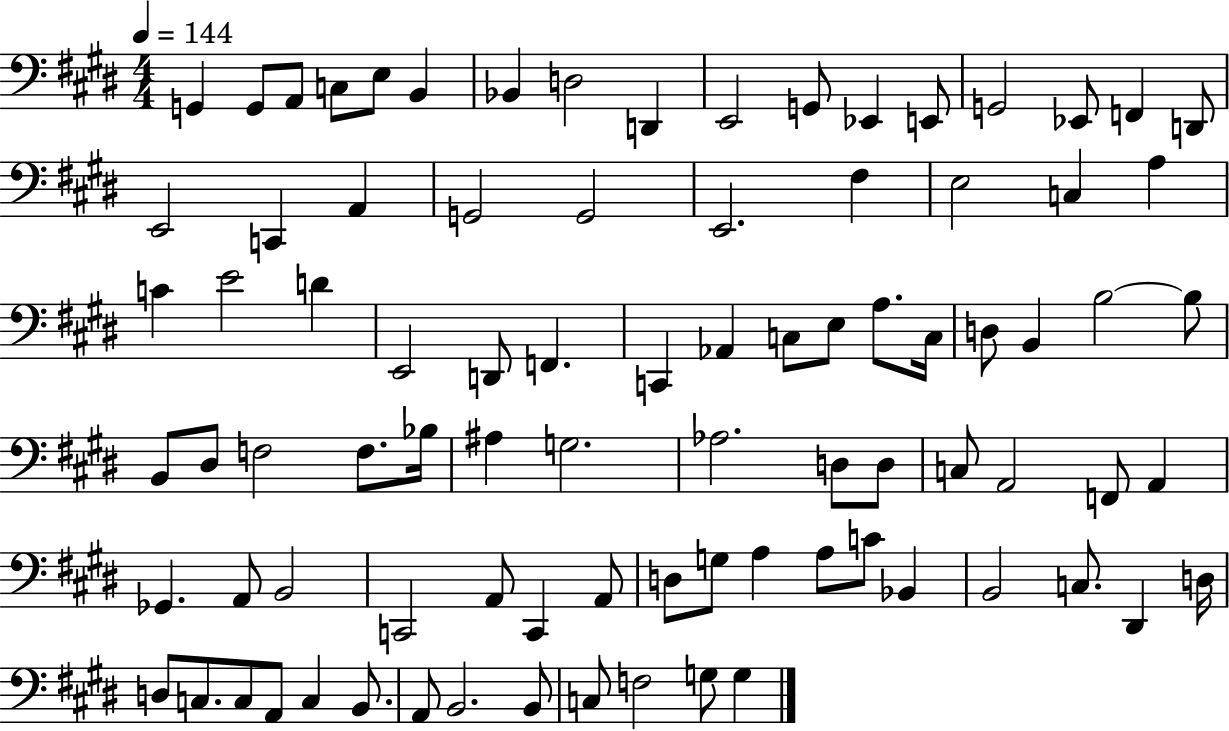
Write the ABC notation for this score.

X:1
T:
M:4/4
L:1/8
Q:1/4=144
K:E clef=bass
=G,,2 =G,, A,, =C, E, B,,2 | _B,,2 =D,4 =D,,2 | E,,4 =G,, _E,,2 =E,, | =G,,4 _E,, =F,,2 =D,, |
E,,4 =C,,2 A,,2 | =G,,4 =G,,4 | E,,6 F,2 | E,4 =C,2 A,2 |
=C2 E4 =D2 | E,,4 =D,, =F,,3 | =C,,2 _A,,2 =C, E, =A,3/2 =C,/2 | =D, B,,2 B,4- B, |
B,, D, =F,4 =F,3/2 _B,/2 | ^A,2 =G,6 | _A,6 =D, =D, | =C, A,,4 =F,, A,,2 |
_G,,3 A,, B,,4 | =C,,4 A,, =C,,2 A,, | =D, =G, A,2 A, =C _B,,2 | B,,4 =C,3/2 D,,2 =D,/2 |
=D, =C,3/2 =C, A,, =C,2 B,,3/2 | A,, B,,6 B,, | =C, =F,4 =G, =G,2 |]